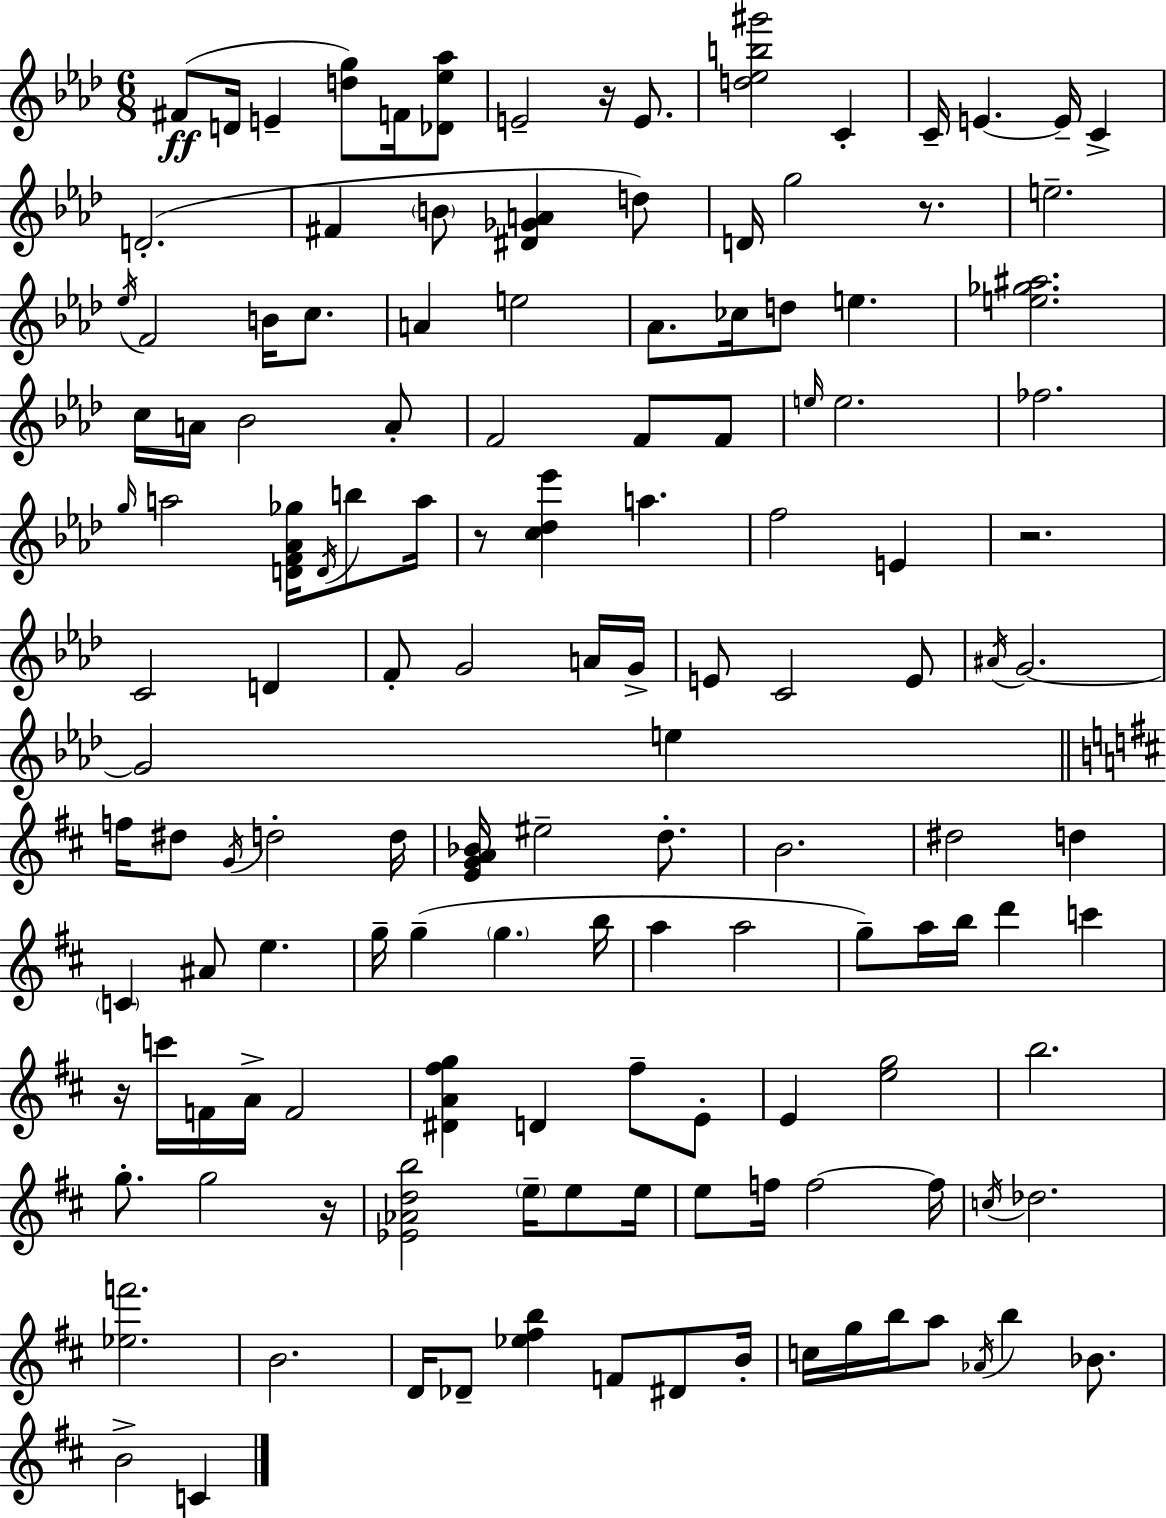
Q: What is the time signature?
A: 6/8